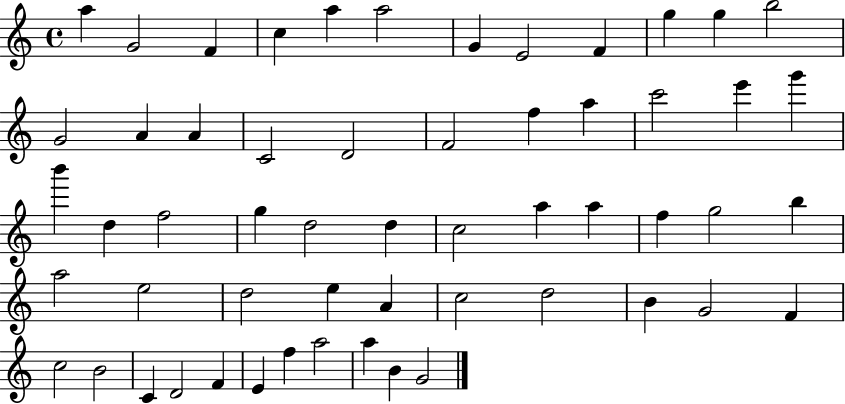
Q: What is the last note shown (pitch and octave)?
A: G4